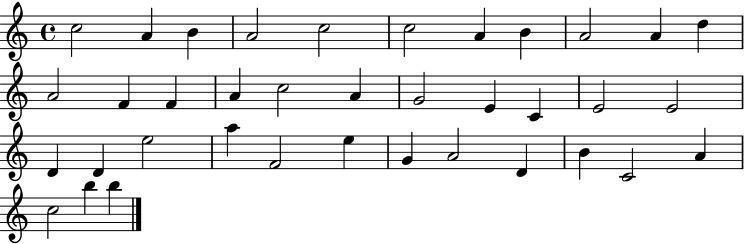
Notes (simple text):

C5/h A4/q B4/q A4/h C5/h C5/h A4/q B4/q A4/h A4/q D5/q A4/h F4/q F4/q A4/q C5/h A4/q G4/h E4/q C4/q E4/h E4/h D4/q D4/q E5/h A5/q F4/h E5/q G4/q A4/h D4/q B4/q C4/h A4/q C5/h B5/q B5/q